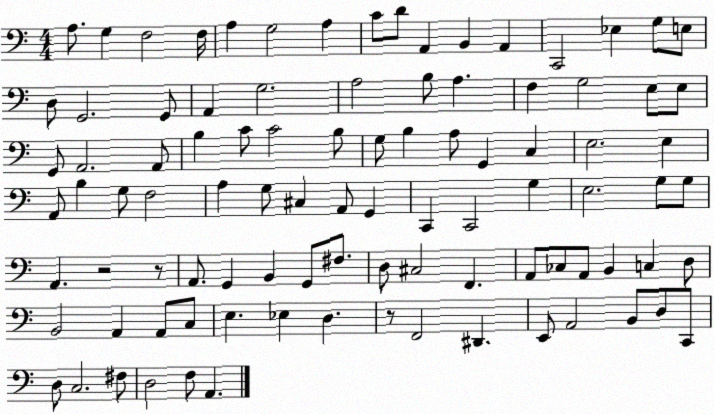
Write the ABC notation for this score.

X:1
T:
M:4/4
L:1/8
K:C clef=bass
A,3/2 G,2 F,4 F,/2 | A,2 G,4 A,2 | C D A,,2 B,,2 A,,2 | C,,4 _E,2 G, =E, |
D, G,,6 G,, | A,,2 G,6 | A,4 B, A,3 | F,2 G,4 E, E, |
G,, A,,6 A,, | B,2 C C4 B, | G, B,2 A, G,,2 C,2 | E,6 E,2 |
A,, B,2 G, F,4 | A,2 G, ^C,2 A,, G,,2 | C,,2 C,,4 G,2 | E,6 G, G, |
A,,3 z4 z | A,,3/2 G,,2 B,,2 G,, ^F,3/2 | D, ^C,4 F,,3 | A,, _C, A,, B,,2 =C,2 D, |
B,,4 A,,2 A,, C, | E,3 _E,2 D,3 | z F,,4 ^D,,3 | E,, A,,4 B,, D, C,, |
D, C,6 ^F, | D,4 F, A,,3 |]